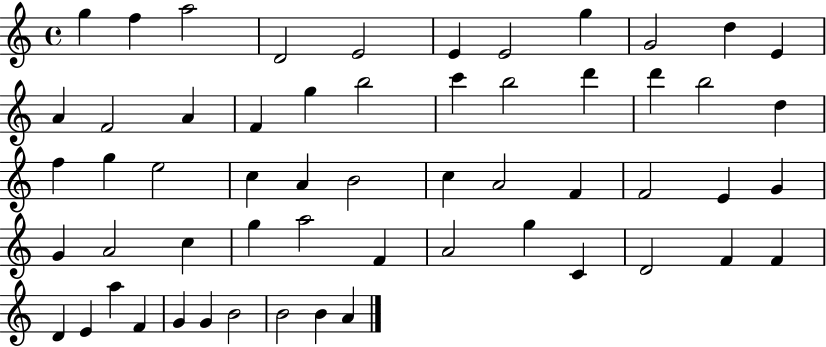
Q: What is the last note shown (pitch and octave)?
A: A4